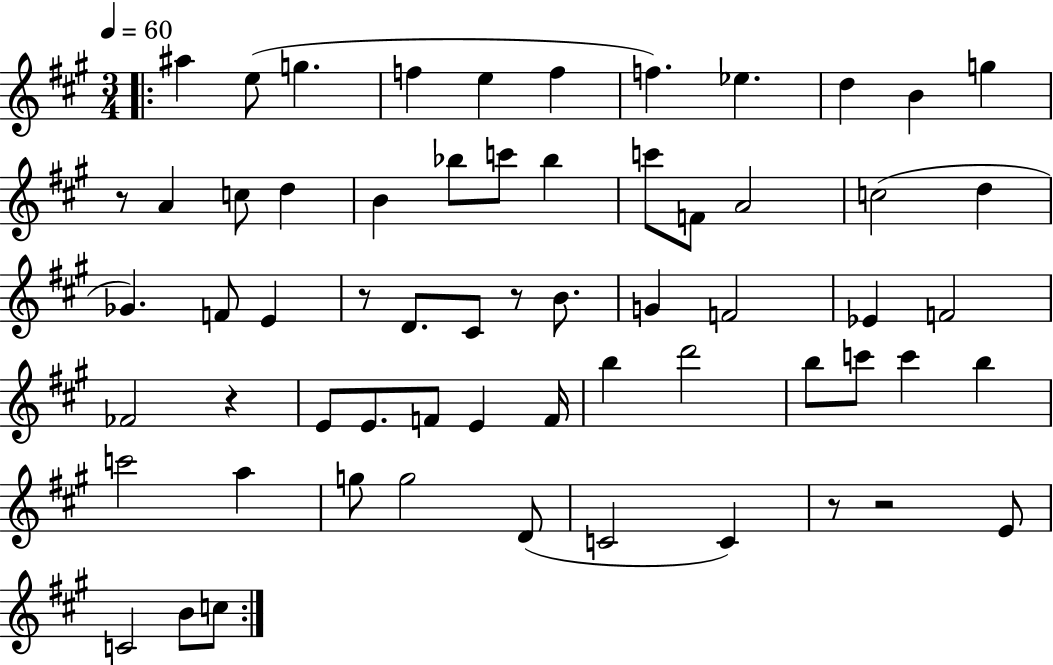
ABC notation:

X:1
T:
M:3/4
L:1/8
Q:1/4=60
K:A
|: ^a2 (e =g3 | =f2 e2 =f2 | =f3) _e3 | d2 B2 =g2 |
z A2 =c d2 | B2 _b =c' _b2 | =c' =F A4 | (=c4 d2 |
_G3) =F E2 | z D3/2 C z B3/2 | =G2 =F4 | _E2 =F4 |
_F4 z2 | E E3/2 =F E2 =F/2 | b2 d'4 | b =c' =c'2 b2 |
=c'4 a2 | =g =g4 (D | =C4 =C2) | z z4 E |
=C4 B =c :|